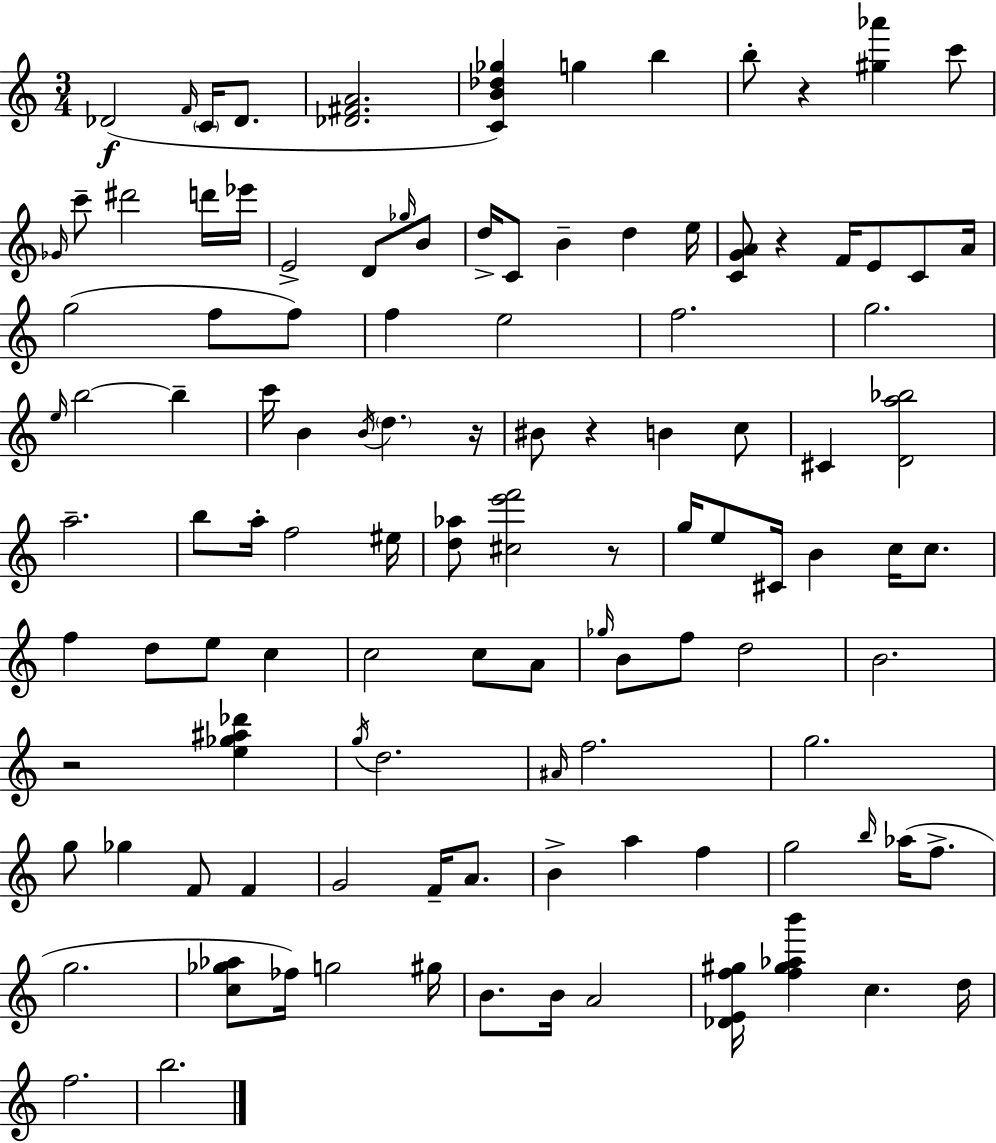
{
  \clef treble
  \numericTimeSignature
  \time 3/4
  \key c \major
  des'2(\f \grace { f'16 } \parenthesize c'16 des'8. | <des' fis' a'>2. | <c' b' des'' ges''>4) g''4 b''4 | b''8-. r4 <gis'' aes'''>4 c'''8 | \break \grace { ges'16 } c'''8-- dis'''2 d'''16 ees'''16 | e'2-> d'8 \grace { ges''16 } b'8 | d''16-> c'8 b'4-- d''4 e''16 | <c' g' a'>8 r4 f'16 e'8 c'8 a'16 | \break g''2( f''8 f''8) | f''4 e''2 | f''2. | g''2. | \break \grace { e''16 } b''2~ b''4-- | c'''16 b'4 \acciaccatura { b'16 } \parenthesize d''4. r16 | bis'8 r4 b'4 c''8 | cis'4 <d' a'' bes''>2 | \break a''2.-- | b''8 a''16-. f''2 eis''16 | <d'' aes''>8 <cis'' e''' f'''>2 r8 | g''16 e''8 cis'16 b'4 c''16 c''8. | \break f''4 d''8 e''8 c''4 | c''2 c''8 a'8 | \grace { ges''16 } b'8 f''8 d''2 | b'2. | \break r2 <e'' ges'' ais'' des'''>4 | \acciaccatura { g''16 } d''2. | \grace { ais'16 } f''2. | g''2. | \break g''8 ges''4 f'8 f'4 | g'2 f'16-- a'8. | b'4-> a''4 f''4 | g''2 \grace { b''16 } aes''16( f''8.-> | \break g''2. | <c'' ges'' aes''>8 fes''16) g''2 gis''16 | b'8. b'16 a'2 | <des' e' f'' gis''>16 <f'' gis'' aes'' b'''>4 c''4. d''16 | \break f''2. | b''2. | \bar "|."
}